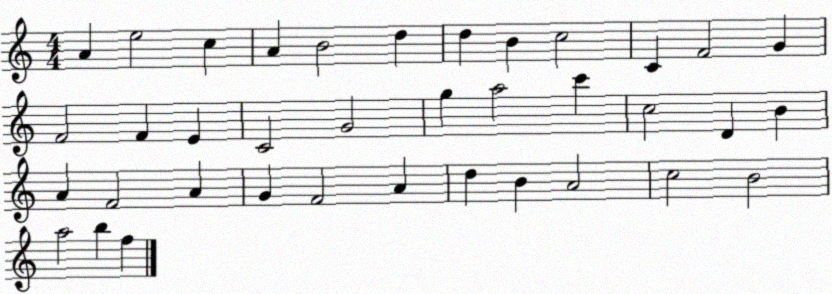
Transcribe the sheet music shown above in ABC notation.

X:1
T:
M:4/4
L:1/8
K:C
A2 e4 c2 | A2 B4 d2 | d2 B2 c4 | C2 F4 G2 |
F4 F2 E2 | C4 G4 | g2 a4 c'2 | c4 D2 B2 |
A2 F4 A2 | G2 F4 A2 | d2 B2 A4 | c4 B4 |
a4 b2 f2 |]